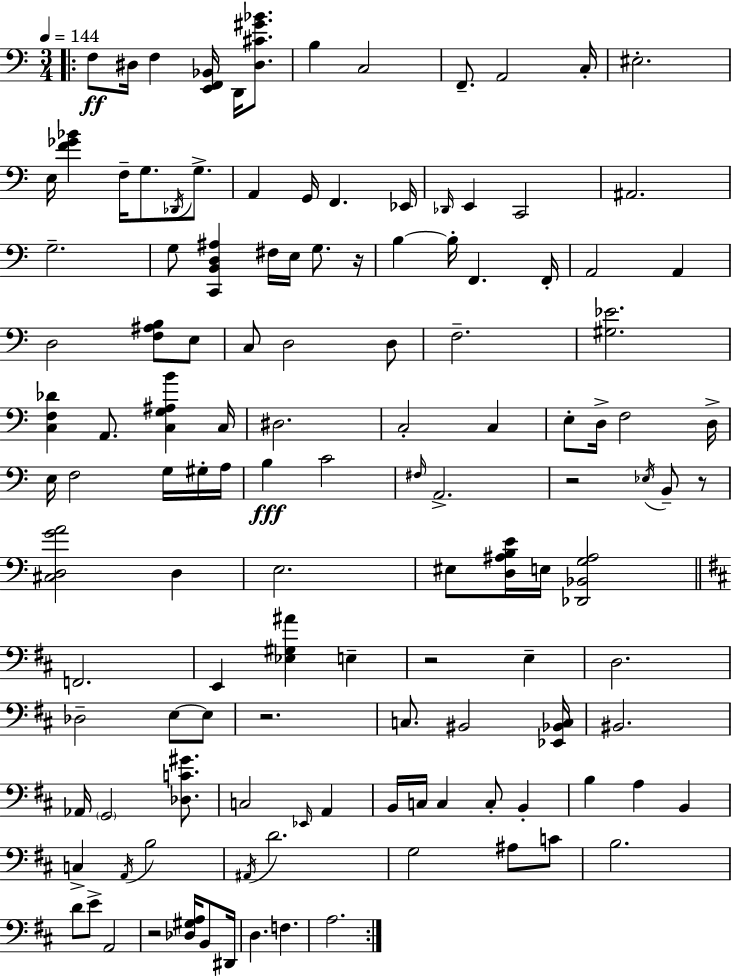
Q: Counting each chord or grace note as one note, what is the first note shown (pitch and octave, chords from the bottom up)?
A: F3